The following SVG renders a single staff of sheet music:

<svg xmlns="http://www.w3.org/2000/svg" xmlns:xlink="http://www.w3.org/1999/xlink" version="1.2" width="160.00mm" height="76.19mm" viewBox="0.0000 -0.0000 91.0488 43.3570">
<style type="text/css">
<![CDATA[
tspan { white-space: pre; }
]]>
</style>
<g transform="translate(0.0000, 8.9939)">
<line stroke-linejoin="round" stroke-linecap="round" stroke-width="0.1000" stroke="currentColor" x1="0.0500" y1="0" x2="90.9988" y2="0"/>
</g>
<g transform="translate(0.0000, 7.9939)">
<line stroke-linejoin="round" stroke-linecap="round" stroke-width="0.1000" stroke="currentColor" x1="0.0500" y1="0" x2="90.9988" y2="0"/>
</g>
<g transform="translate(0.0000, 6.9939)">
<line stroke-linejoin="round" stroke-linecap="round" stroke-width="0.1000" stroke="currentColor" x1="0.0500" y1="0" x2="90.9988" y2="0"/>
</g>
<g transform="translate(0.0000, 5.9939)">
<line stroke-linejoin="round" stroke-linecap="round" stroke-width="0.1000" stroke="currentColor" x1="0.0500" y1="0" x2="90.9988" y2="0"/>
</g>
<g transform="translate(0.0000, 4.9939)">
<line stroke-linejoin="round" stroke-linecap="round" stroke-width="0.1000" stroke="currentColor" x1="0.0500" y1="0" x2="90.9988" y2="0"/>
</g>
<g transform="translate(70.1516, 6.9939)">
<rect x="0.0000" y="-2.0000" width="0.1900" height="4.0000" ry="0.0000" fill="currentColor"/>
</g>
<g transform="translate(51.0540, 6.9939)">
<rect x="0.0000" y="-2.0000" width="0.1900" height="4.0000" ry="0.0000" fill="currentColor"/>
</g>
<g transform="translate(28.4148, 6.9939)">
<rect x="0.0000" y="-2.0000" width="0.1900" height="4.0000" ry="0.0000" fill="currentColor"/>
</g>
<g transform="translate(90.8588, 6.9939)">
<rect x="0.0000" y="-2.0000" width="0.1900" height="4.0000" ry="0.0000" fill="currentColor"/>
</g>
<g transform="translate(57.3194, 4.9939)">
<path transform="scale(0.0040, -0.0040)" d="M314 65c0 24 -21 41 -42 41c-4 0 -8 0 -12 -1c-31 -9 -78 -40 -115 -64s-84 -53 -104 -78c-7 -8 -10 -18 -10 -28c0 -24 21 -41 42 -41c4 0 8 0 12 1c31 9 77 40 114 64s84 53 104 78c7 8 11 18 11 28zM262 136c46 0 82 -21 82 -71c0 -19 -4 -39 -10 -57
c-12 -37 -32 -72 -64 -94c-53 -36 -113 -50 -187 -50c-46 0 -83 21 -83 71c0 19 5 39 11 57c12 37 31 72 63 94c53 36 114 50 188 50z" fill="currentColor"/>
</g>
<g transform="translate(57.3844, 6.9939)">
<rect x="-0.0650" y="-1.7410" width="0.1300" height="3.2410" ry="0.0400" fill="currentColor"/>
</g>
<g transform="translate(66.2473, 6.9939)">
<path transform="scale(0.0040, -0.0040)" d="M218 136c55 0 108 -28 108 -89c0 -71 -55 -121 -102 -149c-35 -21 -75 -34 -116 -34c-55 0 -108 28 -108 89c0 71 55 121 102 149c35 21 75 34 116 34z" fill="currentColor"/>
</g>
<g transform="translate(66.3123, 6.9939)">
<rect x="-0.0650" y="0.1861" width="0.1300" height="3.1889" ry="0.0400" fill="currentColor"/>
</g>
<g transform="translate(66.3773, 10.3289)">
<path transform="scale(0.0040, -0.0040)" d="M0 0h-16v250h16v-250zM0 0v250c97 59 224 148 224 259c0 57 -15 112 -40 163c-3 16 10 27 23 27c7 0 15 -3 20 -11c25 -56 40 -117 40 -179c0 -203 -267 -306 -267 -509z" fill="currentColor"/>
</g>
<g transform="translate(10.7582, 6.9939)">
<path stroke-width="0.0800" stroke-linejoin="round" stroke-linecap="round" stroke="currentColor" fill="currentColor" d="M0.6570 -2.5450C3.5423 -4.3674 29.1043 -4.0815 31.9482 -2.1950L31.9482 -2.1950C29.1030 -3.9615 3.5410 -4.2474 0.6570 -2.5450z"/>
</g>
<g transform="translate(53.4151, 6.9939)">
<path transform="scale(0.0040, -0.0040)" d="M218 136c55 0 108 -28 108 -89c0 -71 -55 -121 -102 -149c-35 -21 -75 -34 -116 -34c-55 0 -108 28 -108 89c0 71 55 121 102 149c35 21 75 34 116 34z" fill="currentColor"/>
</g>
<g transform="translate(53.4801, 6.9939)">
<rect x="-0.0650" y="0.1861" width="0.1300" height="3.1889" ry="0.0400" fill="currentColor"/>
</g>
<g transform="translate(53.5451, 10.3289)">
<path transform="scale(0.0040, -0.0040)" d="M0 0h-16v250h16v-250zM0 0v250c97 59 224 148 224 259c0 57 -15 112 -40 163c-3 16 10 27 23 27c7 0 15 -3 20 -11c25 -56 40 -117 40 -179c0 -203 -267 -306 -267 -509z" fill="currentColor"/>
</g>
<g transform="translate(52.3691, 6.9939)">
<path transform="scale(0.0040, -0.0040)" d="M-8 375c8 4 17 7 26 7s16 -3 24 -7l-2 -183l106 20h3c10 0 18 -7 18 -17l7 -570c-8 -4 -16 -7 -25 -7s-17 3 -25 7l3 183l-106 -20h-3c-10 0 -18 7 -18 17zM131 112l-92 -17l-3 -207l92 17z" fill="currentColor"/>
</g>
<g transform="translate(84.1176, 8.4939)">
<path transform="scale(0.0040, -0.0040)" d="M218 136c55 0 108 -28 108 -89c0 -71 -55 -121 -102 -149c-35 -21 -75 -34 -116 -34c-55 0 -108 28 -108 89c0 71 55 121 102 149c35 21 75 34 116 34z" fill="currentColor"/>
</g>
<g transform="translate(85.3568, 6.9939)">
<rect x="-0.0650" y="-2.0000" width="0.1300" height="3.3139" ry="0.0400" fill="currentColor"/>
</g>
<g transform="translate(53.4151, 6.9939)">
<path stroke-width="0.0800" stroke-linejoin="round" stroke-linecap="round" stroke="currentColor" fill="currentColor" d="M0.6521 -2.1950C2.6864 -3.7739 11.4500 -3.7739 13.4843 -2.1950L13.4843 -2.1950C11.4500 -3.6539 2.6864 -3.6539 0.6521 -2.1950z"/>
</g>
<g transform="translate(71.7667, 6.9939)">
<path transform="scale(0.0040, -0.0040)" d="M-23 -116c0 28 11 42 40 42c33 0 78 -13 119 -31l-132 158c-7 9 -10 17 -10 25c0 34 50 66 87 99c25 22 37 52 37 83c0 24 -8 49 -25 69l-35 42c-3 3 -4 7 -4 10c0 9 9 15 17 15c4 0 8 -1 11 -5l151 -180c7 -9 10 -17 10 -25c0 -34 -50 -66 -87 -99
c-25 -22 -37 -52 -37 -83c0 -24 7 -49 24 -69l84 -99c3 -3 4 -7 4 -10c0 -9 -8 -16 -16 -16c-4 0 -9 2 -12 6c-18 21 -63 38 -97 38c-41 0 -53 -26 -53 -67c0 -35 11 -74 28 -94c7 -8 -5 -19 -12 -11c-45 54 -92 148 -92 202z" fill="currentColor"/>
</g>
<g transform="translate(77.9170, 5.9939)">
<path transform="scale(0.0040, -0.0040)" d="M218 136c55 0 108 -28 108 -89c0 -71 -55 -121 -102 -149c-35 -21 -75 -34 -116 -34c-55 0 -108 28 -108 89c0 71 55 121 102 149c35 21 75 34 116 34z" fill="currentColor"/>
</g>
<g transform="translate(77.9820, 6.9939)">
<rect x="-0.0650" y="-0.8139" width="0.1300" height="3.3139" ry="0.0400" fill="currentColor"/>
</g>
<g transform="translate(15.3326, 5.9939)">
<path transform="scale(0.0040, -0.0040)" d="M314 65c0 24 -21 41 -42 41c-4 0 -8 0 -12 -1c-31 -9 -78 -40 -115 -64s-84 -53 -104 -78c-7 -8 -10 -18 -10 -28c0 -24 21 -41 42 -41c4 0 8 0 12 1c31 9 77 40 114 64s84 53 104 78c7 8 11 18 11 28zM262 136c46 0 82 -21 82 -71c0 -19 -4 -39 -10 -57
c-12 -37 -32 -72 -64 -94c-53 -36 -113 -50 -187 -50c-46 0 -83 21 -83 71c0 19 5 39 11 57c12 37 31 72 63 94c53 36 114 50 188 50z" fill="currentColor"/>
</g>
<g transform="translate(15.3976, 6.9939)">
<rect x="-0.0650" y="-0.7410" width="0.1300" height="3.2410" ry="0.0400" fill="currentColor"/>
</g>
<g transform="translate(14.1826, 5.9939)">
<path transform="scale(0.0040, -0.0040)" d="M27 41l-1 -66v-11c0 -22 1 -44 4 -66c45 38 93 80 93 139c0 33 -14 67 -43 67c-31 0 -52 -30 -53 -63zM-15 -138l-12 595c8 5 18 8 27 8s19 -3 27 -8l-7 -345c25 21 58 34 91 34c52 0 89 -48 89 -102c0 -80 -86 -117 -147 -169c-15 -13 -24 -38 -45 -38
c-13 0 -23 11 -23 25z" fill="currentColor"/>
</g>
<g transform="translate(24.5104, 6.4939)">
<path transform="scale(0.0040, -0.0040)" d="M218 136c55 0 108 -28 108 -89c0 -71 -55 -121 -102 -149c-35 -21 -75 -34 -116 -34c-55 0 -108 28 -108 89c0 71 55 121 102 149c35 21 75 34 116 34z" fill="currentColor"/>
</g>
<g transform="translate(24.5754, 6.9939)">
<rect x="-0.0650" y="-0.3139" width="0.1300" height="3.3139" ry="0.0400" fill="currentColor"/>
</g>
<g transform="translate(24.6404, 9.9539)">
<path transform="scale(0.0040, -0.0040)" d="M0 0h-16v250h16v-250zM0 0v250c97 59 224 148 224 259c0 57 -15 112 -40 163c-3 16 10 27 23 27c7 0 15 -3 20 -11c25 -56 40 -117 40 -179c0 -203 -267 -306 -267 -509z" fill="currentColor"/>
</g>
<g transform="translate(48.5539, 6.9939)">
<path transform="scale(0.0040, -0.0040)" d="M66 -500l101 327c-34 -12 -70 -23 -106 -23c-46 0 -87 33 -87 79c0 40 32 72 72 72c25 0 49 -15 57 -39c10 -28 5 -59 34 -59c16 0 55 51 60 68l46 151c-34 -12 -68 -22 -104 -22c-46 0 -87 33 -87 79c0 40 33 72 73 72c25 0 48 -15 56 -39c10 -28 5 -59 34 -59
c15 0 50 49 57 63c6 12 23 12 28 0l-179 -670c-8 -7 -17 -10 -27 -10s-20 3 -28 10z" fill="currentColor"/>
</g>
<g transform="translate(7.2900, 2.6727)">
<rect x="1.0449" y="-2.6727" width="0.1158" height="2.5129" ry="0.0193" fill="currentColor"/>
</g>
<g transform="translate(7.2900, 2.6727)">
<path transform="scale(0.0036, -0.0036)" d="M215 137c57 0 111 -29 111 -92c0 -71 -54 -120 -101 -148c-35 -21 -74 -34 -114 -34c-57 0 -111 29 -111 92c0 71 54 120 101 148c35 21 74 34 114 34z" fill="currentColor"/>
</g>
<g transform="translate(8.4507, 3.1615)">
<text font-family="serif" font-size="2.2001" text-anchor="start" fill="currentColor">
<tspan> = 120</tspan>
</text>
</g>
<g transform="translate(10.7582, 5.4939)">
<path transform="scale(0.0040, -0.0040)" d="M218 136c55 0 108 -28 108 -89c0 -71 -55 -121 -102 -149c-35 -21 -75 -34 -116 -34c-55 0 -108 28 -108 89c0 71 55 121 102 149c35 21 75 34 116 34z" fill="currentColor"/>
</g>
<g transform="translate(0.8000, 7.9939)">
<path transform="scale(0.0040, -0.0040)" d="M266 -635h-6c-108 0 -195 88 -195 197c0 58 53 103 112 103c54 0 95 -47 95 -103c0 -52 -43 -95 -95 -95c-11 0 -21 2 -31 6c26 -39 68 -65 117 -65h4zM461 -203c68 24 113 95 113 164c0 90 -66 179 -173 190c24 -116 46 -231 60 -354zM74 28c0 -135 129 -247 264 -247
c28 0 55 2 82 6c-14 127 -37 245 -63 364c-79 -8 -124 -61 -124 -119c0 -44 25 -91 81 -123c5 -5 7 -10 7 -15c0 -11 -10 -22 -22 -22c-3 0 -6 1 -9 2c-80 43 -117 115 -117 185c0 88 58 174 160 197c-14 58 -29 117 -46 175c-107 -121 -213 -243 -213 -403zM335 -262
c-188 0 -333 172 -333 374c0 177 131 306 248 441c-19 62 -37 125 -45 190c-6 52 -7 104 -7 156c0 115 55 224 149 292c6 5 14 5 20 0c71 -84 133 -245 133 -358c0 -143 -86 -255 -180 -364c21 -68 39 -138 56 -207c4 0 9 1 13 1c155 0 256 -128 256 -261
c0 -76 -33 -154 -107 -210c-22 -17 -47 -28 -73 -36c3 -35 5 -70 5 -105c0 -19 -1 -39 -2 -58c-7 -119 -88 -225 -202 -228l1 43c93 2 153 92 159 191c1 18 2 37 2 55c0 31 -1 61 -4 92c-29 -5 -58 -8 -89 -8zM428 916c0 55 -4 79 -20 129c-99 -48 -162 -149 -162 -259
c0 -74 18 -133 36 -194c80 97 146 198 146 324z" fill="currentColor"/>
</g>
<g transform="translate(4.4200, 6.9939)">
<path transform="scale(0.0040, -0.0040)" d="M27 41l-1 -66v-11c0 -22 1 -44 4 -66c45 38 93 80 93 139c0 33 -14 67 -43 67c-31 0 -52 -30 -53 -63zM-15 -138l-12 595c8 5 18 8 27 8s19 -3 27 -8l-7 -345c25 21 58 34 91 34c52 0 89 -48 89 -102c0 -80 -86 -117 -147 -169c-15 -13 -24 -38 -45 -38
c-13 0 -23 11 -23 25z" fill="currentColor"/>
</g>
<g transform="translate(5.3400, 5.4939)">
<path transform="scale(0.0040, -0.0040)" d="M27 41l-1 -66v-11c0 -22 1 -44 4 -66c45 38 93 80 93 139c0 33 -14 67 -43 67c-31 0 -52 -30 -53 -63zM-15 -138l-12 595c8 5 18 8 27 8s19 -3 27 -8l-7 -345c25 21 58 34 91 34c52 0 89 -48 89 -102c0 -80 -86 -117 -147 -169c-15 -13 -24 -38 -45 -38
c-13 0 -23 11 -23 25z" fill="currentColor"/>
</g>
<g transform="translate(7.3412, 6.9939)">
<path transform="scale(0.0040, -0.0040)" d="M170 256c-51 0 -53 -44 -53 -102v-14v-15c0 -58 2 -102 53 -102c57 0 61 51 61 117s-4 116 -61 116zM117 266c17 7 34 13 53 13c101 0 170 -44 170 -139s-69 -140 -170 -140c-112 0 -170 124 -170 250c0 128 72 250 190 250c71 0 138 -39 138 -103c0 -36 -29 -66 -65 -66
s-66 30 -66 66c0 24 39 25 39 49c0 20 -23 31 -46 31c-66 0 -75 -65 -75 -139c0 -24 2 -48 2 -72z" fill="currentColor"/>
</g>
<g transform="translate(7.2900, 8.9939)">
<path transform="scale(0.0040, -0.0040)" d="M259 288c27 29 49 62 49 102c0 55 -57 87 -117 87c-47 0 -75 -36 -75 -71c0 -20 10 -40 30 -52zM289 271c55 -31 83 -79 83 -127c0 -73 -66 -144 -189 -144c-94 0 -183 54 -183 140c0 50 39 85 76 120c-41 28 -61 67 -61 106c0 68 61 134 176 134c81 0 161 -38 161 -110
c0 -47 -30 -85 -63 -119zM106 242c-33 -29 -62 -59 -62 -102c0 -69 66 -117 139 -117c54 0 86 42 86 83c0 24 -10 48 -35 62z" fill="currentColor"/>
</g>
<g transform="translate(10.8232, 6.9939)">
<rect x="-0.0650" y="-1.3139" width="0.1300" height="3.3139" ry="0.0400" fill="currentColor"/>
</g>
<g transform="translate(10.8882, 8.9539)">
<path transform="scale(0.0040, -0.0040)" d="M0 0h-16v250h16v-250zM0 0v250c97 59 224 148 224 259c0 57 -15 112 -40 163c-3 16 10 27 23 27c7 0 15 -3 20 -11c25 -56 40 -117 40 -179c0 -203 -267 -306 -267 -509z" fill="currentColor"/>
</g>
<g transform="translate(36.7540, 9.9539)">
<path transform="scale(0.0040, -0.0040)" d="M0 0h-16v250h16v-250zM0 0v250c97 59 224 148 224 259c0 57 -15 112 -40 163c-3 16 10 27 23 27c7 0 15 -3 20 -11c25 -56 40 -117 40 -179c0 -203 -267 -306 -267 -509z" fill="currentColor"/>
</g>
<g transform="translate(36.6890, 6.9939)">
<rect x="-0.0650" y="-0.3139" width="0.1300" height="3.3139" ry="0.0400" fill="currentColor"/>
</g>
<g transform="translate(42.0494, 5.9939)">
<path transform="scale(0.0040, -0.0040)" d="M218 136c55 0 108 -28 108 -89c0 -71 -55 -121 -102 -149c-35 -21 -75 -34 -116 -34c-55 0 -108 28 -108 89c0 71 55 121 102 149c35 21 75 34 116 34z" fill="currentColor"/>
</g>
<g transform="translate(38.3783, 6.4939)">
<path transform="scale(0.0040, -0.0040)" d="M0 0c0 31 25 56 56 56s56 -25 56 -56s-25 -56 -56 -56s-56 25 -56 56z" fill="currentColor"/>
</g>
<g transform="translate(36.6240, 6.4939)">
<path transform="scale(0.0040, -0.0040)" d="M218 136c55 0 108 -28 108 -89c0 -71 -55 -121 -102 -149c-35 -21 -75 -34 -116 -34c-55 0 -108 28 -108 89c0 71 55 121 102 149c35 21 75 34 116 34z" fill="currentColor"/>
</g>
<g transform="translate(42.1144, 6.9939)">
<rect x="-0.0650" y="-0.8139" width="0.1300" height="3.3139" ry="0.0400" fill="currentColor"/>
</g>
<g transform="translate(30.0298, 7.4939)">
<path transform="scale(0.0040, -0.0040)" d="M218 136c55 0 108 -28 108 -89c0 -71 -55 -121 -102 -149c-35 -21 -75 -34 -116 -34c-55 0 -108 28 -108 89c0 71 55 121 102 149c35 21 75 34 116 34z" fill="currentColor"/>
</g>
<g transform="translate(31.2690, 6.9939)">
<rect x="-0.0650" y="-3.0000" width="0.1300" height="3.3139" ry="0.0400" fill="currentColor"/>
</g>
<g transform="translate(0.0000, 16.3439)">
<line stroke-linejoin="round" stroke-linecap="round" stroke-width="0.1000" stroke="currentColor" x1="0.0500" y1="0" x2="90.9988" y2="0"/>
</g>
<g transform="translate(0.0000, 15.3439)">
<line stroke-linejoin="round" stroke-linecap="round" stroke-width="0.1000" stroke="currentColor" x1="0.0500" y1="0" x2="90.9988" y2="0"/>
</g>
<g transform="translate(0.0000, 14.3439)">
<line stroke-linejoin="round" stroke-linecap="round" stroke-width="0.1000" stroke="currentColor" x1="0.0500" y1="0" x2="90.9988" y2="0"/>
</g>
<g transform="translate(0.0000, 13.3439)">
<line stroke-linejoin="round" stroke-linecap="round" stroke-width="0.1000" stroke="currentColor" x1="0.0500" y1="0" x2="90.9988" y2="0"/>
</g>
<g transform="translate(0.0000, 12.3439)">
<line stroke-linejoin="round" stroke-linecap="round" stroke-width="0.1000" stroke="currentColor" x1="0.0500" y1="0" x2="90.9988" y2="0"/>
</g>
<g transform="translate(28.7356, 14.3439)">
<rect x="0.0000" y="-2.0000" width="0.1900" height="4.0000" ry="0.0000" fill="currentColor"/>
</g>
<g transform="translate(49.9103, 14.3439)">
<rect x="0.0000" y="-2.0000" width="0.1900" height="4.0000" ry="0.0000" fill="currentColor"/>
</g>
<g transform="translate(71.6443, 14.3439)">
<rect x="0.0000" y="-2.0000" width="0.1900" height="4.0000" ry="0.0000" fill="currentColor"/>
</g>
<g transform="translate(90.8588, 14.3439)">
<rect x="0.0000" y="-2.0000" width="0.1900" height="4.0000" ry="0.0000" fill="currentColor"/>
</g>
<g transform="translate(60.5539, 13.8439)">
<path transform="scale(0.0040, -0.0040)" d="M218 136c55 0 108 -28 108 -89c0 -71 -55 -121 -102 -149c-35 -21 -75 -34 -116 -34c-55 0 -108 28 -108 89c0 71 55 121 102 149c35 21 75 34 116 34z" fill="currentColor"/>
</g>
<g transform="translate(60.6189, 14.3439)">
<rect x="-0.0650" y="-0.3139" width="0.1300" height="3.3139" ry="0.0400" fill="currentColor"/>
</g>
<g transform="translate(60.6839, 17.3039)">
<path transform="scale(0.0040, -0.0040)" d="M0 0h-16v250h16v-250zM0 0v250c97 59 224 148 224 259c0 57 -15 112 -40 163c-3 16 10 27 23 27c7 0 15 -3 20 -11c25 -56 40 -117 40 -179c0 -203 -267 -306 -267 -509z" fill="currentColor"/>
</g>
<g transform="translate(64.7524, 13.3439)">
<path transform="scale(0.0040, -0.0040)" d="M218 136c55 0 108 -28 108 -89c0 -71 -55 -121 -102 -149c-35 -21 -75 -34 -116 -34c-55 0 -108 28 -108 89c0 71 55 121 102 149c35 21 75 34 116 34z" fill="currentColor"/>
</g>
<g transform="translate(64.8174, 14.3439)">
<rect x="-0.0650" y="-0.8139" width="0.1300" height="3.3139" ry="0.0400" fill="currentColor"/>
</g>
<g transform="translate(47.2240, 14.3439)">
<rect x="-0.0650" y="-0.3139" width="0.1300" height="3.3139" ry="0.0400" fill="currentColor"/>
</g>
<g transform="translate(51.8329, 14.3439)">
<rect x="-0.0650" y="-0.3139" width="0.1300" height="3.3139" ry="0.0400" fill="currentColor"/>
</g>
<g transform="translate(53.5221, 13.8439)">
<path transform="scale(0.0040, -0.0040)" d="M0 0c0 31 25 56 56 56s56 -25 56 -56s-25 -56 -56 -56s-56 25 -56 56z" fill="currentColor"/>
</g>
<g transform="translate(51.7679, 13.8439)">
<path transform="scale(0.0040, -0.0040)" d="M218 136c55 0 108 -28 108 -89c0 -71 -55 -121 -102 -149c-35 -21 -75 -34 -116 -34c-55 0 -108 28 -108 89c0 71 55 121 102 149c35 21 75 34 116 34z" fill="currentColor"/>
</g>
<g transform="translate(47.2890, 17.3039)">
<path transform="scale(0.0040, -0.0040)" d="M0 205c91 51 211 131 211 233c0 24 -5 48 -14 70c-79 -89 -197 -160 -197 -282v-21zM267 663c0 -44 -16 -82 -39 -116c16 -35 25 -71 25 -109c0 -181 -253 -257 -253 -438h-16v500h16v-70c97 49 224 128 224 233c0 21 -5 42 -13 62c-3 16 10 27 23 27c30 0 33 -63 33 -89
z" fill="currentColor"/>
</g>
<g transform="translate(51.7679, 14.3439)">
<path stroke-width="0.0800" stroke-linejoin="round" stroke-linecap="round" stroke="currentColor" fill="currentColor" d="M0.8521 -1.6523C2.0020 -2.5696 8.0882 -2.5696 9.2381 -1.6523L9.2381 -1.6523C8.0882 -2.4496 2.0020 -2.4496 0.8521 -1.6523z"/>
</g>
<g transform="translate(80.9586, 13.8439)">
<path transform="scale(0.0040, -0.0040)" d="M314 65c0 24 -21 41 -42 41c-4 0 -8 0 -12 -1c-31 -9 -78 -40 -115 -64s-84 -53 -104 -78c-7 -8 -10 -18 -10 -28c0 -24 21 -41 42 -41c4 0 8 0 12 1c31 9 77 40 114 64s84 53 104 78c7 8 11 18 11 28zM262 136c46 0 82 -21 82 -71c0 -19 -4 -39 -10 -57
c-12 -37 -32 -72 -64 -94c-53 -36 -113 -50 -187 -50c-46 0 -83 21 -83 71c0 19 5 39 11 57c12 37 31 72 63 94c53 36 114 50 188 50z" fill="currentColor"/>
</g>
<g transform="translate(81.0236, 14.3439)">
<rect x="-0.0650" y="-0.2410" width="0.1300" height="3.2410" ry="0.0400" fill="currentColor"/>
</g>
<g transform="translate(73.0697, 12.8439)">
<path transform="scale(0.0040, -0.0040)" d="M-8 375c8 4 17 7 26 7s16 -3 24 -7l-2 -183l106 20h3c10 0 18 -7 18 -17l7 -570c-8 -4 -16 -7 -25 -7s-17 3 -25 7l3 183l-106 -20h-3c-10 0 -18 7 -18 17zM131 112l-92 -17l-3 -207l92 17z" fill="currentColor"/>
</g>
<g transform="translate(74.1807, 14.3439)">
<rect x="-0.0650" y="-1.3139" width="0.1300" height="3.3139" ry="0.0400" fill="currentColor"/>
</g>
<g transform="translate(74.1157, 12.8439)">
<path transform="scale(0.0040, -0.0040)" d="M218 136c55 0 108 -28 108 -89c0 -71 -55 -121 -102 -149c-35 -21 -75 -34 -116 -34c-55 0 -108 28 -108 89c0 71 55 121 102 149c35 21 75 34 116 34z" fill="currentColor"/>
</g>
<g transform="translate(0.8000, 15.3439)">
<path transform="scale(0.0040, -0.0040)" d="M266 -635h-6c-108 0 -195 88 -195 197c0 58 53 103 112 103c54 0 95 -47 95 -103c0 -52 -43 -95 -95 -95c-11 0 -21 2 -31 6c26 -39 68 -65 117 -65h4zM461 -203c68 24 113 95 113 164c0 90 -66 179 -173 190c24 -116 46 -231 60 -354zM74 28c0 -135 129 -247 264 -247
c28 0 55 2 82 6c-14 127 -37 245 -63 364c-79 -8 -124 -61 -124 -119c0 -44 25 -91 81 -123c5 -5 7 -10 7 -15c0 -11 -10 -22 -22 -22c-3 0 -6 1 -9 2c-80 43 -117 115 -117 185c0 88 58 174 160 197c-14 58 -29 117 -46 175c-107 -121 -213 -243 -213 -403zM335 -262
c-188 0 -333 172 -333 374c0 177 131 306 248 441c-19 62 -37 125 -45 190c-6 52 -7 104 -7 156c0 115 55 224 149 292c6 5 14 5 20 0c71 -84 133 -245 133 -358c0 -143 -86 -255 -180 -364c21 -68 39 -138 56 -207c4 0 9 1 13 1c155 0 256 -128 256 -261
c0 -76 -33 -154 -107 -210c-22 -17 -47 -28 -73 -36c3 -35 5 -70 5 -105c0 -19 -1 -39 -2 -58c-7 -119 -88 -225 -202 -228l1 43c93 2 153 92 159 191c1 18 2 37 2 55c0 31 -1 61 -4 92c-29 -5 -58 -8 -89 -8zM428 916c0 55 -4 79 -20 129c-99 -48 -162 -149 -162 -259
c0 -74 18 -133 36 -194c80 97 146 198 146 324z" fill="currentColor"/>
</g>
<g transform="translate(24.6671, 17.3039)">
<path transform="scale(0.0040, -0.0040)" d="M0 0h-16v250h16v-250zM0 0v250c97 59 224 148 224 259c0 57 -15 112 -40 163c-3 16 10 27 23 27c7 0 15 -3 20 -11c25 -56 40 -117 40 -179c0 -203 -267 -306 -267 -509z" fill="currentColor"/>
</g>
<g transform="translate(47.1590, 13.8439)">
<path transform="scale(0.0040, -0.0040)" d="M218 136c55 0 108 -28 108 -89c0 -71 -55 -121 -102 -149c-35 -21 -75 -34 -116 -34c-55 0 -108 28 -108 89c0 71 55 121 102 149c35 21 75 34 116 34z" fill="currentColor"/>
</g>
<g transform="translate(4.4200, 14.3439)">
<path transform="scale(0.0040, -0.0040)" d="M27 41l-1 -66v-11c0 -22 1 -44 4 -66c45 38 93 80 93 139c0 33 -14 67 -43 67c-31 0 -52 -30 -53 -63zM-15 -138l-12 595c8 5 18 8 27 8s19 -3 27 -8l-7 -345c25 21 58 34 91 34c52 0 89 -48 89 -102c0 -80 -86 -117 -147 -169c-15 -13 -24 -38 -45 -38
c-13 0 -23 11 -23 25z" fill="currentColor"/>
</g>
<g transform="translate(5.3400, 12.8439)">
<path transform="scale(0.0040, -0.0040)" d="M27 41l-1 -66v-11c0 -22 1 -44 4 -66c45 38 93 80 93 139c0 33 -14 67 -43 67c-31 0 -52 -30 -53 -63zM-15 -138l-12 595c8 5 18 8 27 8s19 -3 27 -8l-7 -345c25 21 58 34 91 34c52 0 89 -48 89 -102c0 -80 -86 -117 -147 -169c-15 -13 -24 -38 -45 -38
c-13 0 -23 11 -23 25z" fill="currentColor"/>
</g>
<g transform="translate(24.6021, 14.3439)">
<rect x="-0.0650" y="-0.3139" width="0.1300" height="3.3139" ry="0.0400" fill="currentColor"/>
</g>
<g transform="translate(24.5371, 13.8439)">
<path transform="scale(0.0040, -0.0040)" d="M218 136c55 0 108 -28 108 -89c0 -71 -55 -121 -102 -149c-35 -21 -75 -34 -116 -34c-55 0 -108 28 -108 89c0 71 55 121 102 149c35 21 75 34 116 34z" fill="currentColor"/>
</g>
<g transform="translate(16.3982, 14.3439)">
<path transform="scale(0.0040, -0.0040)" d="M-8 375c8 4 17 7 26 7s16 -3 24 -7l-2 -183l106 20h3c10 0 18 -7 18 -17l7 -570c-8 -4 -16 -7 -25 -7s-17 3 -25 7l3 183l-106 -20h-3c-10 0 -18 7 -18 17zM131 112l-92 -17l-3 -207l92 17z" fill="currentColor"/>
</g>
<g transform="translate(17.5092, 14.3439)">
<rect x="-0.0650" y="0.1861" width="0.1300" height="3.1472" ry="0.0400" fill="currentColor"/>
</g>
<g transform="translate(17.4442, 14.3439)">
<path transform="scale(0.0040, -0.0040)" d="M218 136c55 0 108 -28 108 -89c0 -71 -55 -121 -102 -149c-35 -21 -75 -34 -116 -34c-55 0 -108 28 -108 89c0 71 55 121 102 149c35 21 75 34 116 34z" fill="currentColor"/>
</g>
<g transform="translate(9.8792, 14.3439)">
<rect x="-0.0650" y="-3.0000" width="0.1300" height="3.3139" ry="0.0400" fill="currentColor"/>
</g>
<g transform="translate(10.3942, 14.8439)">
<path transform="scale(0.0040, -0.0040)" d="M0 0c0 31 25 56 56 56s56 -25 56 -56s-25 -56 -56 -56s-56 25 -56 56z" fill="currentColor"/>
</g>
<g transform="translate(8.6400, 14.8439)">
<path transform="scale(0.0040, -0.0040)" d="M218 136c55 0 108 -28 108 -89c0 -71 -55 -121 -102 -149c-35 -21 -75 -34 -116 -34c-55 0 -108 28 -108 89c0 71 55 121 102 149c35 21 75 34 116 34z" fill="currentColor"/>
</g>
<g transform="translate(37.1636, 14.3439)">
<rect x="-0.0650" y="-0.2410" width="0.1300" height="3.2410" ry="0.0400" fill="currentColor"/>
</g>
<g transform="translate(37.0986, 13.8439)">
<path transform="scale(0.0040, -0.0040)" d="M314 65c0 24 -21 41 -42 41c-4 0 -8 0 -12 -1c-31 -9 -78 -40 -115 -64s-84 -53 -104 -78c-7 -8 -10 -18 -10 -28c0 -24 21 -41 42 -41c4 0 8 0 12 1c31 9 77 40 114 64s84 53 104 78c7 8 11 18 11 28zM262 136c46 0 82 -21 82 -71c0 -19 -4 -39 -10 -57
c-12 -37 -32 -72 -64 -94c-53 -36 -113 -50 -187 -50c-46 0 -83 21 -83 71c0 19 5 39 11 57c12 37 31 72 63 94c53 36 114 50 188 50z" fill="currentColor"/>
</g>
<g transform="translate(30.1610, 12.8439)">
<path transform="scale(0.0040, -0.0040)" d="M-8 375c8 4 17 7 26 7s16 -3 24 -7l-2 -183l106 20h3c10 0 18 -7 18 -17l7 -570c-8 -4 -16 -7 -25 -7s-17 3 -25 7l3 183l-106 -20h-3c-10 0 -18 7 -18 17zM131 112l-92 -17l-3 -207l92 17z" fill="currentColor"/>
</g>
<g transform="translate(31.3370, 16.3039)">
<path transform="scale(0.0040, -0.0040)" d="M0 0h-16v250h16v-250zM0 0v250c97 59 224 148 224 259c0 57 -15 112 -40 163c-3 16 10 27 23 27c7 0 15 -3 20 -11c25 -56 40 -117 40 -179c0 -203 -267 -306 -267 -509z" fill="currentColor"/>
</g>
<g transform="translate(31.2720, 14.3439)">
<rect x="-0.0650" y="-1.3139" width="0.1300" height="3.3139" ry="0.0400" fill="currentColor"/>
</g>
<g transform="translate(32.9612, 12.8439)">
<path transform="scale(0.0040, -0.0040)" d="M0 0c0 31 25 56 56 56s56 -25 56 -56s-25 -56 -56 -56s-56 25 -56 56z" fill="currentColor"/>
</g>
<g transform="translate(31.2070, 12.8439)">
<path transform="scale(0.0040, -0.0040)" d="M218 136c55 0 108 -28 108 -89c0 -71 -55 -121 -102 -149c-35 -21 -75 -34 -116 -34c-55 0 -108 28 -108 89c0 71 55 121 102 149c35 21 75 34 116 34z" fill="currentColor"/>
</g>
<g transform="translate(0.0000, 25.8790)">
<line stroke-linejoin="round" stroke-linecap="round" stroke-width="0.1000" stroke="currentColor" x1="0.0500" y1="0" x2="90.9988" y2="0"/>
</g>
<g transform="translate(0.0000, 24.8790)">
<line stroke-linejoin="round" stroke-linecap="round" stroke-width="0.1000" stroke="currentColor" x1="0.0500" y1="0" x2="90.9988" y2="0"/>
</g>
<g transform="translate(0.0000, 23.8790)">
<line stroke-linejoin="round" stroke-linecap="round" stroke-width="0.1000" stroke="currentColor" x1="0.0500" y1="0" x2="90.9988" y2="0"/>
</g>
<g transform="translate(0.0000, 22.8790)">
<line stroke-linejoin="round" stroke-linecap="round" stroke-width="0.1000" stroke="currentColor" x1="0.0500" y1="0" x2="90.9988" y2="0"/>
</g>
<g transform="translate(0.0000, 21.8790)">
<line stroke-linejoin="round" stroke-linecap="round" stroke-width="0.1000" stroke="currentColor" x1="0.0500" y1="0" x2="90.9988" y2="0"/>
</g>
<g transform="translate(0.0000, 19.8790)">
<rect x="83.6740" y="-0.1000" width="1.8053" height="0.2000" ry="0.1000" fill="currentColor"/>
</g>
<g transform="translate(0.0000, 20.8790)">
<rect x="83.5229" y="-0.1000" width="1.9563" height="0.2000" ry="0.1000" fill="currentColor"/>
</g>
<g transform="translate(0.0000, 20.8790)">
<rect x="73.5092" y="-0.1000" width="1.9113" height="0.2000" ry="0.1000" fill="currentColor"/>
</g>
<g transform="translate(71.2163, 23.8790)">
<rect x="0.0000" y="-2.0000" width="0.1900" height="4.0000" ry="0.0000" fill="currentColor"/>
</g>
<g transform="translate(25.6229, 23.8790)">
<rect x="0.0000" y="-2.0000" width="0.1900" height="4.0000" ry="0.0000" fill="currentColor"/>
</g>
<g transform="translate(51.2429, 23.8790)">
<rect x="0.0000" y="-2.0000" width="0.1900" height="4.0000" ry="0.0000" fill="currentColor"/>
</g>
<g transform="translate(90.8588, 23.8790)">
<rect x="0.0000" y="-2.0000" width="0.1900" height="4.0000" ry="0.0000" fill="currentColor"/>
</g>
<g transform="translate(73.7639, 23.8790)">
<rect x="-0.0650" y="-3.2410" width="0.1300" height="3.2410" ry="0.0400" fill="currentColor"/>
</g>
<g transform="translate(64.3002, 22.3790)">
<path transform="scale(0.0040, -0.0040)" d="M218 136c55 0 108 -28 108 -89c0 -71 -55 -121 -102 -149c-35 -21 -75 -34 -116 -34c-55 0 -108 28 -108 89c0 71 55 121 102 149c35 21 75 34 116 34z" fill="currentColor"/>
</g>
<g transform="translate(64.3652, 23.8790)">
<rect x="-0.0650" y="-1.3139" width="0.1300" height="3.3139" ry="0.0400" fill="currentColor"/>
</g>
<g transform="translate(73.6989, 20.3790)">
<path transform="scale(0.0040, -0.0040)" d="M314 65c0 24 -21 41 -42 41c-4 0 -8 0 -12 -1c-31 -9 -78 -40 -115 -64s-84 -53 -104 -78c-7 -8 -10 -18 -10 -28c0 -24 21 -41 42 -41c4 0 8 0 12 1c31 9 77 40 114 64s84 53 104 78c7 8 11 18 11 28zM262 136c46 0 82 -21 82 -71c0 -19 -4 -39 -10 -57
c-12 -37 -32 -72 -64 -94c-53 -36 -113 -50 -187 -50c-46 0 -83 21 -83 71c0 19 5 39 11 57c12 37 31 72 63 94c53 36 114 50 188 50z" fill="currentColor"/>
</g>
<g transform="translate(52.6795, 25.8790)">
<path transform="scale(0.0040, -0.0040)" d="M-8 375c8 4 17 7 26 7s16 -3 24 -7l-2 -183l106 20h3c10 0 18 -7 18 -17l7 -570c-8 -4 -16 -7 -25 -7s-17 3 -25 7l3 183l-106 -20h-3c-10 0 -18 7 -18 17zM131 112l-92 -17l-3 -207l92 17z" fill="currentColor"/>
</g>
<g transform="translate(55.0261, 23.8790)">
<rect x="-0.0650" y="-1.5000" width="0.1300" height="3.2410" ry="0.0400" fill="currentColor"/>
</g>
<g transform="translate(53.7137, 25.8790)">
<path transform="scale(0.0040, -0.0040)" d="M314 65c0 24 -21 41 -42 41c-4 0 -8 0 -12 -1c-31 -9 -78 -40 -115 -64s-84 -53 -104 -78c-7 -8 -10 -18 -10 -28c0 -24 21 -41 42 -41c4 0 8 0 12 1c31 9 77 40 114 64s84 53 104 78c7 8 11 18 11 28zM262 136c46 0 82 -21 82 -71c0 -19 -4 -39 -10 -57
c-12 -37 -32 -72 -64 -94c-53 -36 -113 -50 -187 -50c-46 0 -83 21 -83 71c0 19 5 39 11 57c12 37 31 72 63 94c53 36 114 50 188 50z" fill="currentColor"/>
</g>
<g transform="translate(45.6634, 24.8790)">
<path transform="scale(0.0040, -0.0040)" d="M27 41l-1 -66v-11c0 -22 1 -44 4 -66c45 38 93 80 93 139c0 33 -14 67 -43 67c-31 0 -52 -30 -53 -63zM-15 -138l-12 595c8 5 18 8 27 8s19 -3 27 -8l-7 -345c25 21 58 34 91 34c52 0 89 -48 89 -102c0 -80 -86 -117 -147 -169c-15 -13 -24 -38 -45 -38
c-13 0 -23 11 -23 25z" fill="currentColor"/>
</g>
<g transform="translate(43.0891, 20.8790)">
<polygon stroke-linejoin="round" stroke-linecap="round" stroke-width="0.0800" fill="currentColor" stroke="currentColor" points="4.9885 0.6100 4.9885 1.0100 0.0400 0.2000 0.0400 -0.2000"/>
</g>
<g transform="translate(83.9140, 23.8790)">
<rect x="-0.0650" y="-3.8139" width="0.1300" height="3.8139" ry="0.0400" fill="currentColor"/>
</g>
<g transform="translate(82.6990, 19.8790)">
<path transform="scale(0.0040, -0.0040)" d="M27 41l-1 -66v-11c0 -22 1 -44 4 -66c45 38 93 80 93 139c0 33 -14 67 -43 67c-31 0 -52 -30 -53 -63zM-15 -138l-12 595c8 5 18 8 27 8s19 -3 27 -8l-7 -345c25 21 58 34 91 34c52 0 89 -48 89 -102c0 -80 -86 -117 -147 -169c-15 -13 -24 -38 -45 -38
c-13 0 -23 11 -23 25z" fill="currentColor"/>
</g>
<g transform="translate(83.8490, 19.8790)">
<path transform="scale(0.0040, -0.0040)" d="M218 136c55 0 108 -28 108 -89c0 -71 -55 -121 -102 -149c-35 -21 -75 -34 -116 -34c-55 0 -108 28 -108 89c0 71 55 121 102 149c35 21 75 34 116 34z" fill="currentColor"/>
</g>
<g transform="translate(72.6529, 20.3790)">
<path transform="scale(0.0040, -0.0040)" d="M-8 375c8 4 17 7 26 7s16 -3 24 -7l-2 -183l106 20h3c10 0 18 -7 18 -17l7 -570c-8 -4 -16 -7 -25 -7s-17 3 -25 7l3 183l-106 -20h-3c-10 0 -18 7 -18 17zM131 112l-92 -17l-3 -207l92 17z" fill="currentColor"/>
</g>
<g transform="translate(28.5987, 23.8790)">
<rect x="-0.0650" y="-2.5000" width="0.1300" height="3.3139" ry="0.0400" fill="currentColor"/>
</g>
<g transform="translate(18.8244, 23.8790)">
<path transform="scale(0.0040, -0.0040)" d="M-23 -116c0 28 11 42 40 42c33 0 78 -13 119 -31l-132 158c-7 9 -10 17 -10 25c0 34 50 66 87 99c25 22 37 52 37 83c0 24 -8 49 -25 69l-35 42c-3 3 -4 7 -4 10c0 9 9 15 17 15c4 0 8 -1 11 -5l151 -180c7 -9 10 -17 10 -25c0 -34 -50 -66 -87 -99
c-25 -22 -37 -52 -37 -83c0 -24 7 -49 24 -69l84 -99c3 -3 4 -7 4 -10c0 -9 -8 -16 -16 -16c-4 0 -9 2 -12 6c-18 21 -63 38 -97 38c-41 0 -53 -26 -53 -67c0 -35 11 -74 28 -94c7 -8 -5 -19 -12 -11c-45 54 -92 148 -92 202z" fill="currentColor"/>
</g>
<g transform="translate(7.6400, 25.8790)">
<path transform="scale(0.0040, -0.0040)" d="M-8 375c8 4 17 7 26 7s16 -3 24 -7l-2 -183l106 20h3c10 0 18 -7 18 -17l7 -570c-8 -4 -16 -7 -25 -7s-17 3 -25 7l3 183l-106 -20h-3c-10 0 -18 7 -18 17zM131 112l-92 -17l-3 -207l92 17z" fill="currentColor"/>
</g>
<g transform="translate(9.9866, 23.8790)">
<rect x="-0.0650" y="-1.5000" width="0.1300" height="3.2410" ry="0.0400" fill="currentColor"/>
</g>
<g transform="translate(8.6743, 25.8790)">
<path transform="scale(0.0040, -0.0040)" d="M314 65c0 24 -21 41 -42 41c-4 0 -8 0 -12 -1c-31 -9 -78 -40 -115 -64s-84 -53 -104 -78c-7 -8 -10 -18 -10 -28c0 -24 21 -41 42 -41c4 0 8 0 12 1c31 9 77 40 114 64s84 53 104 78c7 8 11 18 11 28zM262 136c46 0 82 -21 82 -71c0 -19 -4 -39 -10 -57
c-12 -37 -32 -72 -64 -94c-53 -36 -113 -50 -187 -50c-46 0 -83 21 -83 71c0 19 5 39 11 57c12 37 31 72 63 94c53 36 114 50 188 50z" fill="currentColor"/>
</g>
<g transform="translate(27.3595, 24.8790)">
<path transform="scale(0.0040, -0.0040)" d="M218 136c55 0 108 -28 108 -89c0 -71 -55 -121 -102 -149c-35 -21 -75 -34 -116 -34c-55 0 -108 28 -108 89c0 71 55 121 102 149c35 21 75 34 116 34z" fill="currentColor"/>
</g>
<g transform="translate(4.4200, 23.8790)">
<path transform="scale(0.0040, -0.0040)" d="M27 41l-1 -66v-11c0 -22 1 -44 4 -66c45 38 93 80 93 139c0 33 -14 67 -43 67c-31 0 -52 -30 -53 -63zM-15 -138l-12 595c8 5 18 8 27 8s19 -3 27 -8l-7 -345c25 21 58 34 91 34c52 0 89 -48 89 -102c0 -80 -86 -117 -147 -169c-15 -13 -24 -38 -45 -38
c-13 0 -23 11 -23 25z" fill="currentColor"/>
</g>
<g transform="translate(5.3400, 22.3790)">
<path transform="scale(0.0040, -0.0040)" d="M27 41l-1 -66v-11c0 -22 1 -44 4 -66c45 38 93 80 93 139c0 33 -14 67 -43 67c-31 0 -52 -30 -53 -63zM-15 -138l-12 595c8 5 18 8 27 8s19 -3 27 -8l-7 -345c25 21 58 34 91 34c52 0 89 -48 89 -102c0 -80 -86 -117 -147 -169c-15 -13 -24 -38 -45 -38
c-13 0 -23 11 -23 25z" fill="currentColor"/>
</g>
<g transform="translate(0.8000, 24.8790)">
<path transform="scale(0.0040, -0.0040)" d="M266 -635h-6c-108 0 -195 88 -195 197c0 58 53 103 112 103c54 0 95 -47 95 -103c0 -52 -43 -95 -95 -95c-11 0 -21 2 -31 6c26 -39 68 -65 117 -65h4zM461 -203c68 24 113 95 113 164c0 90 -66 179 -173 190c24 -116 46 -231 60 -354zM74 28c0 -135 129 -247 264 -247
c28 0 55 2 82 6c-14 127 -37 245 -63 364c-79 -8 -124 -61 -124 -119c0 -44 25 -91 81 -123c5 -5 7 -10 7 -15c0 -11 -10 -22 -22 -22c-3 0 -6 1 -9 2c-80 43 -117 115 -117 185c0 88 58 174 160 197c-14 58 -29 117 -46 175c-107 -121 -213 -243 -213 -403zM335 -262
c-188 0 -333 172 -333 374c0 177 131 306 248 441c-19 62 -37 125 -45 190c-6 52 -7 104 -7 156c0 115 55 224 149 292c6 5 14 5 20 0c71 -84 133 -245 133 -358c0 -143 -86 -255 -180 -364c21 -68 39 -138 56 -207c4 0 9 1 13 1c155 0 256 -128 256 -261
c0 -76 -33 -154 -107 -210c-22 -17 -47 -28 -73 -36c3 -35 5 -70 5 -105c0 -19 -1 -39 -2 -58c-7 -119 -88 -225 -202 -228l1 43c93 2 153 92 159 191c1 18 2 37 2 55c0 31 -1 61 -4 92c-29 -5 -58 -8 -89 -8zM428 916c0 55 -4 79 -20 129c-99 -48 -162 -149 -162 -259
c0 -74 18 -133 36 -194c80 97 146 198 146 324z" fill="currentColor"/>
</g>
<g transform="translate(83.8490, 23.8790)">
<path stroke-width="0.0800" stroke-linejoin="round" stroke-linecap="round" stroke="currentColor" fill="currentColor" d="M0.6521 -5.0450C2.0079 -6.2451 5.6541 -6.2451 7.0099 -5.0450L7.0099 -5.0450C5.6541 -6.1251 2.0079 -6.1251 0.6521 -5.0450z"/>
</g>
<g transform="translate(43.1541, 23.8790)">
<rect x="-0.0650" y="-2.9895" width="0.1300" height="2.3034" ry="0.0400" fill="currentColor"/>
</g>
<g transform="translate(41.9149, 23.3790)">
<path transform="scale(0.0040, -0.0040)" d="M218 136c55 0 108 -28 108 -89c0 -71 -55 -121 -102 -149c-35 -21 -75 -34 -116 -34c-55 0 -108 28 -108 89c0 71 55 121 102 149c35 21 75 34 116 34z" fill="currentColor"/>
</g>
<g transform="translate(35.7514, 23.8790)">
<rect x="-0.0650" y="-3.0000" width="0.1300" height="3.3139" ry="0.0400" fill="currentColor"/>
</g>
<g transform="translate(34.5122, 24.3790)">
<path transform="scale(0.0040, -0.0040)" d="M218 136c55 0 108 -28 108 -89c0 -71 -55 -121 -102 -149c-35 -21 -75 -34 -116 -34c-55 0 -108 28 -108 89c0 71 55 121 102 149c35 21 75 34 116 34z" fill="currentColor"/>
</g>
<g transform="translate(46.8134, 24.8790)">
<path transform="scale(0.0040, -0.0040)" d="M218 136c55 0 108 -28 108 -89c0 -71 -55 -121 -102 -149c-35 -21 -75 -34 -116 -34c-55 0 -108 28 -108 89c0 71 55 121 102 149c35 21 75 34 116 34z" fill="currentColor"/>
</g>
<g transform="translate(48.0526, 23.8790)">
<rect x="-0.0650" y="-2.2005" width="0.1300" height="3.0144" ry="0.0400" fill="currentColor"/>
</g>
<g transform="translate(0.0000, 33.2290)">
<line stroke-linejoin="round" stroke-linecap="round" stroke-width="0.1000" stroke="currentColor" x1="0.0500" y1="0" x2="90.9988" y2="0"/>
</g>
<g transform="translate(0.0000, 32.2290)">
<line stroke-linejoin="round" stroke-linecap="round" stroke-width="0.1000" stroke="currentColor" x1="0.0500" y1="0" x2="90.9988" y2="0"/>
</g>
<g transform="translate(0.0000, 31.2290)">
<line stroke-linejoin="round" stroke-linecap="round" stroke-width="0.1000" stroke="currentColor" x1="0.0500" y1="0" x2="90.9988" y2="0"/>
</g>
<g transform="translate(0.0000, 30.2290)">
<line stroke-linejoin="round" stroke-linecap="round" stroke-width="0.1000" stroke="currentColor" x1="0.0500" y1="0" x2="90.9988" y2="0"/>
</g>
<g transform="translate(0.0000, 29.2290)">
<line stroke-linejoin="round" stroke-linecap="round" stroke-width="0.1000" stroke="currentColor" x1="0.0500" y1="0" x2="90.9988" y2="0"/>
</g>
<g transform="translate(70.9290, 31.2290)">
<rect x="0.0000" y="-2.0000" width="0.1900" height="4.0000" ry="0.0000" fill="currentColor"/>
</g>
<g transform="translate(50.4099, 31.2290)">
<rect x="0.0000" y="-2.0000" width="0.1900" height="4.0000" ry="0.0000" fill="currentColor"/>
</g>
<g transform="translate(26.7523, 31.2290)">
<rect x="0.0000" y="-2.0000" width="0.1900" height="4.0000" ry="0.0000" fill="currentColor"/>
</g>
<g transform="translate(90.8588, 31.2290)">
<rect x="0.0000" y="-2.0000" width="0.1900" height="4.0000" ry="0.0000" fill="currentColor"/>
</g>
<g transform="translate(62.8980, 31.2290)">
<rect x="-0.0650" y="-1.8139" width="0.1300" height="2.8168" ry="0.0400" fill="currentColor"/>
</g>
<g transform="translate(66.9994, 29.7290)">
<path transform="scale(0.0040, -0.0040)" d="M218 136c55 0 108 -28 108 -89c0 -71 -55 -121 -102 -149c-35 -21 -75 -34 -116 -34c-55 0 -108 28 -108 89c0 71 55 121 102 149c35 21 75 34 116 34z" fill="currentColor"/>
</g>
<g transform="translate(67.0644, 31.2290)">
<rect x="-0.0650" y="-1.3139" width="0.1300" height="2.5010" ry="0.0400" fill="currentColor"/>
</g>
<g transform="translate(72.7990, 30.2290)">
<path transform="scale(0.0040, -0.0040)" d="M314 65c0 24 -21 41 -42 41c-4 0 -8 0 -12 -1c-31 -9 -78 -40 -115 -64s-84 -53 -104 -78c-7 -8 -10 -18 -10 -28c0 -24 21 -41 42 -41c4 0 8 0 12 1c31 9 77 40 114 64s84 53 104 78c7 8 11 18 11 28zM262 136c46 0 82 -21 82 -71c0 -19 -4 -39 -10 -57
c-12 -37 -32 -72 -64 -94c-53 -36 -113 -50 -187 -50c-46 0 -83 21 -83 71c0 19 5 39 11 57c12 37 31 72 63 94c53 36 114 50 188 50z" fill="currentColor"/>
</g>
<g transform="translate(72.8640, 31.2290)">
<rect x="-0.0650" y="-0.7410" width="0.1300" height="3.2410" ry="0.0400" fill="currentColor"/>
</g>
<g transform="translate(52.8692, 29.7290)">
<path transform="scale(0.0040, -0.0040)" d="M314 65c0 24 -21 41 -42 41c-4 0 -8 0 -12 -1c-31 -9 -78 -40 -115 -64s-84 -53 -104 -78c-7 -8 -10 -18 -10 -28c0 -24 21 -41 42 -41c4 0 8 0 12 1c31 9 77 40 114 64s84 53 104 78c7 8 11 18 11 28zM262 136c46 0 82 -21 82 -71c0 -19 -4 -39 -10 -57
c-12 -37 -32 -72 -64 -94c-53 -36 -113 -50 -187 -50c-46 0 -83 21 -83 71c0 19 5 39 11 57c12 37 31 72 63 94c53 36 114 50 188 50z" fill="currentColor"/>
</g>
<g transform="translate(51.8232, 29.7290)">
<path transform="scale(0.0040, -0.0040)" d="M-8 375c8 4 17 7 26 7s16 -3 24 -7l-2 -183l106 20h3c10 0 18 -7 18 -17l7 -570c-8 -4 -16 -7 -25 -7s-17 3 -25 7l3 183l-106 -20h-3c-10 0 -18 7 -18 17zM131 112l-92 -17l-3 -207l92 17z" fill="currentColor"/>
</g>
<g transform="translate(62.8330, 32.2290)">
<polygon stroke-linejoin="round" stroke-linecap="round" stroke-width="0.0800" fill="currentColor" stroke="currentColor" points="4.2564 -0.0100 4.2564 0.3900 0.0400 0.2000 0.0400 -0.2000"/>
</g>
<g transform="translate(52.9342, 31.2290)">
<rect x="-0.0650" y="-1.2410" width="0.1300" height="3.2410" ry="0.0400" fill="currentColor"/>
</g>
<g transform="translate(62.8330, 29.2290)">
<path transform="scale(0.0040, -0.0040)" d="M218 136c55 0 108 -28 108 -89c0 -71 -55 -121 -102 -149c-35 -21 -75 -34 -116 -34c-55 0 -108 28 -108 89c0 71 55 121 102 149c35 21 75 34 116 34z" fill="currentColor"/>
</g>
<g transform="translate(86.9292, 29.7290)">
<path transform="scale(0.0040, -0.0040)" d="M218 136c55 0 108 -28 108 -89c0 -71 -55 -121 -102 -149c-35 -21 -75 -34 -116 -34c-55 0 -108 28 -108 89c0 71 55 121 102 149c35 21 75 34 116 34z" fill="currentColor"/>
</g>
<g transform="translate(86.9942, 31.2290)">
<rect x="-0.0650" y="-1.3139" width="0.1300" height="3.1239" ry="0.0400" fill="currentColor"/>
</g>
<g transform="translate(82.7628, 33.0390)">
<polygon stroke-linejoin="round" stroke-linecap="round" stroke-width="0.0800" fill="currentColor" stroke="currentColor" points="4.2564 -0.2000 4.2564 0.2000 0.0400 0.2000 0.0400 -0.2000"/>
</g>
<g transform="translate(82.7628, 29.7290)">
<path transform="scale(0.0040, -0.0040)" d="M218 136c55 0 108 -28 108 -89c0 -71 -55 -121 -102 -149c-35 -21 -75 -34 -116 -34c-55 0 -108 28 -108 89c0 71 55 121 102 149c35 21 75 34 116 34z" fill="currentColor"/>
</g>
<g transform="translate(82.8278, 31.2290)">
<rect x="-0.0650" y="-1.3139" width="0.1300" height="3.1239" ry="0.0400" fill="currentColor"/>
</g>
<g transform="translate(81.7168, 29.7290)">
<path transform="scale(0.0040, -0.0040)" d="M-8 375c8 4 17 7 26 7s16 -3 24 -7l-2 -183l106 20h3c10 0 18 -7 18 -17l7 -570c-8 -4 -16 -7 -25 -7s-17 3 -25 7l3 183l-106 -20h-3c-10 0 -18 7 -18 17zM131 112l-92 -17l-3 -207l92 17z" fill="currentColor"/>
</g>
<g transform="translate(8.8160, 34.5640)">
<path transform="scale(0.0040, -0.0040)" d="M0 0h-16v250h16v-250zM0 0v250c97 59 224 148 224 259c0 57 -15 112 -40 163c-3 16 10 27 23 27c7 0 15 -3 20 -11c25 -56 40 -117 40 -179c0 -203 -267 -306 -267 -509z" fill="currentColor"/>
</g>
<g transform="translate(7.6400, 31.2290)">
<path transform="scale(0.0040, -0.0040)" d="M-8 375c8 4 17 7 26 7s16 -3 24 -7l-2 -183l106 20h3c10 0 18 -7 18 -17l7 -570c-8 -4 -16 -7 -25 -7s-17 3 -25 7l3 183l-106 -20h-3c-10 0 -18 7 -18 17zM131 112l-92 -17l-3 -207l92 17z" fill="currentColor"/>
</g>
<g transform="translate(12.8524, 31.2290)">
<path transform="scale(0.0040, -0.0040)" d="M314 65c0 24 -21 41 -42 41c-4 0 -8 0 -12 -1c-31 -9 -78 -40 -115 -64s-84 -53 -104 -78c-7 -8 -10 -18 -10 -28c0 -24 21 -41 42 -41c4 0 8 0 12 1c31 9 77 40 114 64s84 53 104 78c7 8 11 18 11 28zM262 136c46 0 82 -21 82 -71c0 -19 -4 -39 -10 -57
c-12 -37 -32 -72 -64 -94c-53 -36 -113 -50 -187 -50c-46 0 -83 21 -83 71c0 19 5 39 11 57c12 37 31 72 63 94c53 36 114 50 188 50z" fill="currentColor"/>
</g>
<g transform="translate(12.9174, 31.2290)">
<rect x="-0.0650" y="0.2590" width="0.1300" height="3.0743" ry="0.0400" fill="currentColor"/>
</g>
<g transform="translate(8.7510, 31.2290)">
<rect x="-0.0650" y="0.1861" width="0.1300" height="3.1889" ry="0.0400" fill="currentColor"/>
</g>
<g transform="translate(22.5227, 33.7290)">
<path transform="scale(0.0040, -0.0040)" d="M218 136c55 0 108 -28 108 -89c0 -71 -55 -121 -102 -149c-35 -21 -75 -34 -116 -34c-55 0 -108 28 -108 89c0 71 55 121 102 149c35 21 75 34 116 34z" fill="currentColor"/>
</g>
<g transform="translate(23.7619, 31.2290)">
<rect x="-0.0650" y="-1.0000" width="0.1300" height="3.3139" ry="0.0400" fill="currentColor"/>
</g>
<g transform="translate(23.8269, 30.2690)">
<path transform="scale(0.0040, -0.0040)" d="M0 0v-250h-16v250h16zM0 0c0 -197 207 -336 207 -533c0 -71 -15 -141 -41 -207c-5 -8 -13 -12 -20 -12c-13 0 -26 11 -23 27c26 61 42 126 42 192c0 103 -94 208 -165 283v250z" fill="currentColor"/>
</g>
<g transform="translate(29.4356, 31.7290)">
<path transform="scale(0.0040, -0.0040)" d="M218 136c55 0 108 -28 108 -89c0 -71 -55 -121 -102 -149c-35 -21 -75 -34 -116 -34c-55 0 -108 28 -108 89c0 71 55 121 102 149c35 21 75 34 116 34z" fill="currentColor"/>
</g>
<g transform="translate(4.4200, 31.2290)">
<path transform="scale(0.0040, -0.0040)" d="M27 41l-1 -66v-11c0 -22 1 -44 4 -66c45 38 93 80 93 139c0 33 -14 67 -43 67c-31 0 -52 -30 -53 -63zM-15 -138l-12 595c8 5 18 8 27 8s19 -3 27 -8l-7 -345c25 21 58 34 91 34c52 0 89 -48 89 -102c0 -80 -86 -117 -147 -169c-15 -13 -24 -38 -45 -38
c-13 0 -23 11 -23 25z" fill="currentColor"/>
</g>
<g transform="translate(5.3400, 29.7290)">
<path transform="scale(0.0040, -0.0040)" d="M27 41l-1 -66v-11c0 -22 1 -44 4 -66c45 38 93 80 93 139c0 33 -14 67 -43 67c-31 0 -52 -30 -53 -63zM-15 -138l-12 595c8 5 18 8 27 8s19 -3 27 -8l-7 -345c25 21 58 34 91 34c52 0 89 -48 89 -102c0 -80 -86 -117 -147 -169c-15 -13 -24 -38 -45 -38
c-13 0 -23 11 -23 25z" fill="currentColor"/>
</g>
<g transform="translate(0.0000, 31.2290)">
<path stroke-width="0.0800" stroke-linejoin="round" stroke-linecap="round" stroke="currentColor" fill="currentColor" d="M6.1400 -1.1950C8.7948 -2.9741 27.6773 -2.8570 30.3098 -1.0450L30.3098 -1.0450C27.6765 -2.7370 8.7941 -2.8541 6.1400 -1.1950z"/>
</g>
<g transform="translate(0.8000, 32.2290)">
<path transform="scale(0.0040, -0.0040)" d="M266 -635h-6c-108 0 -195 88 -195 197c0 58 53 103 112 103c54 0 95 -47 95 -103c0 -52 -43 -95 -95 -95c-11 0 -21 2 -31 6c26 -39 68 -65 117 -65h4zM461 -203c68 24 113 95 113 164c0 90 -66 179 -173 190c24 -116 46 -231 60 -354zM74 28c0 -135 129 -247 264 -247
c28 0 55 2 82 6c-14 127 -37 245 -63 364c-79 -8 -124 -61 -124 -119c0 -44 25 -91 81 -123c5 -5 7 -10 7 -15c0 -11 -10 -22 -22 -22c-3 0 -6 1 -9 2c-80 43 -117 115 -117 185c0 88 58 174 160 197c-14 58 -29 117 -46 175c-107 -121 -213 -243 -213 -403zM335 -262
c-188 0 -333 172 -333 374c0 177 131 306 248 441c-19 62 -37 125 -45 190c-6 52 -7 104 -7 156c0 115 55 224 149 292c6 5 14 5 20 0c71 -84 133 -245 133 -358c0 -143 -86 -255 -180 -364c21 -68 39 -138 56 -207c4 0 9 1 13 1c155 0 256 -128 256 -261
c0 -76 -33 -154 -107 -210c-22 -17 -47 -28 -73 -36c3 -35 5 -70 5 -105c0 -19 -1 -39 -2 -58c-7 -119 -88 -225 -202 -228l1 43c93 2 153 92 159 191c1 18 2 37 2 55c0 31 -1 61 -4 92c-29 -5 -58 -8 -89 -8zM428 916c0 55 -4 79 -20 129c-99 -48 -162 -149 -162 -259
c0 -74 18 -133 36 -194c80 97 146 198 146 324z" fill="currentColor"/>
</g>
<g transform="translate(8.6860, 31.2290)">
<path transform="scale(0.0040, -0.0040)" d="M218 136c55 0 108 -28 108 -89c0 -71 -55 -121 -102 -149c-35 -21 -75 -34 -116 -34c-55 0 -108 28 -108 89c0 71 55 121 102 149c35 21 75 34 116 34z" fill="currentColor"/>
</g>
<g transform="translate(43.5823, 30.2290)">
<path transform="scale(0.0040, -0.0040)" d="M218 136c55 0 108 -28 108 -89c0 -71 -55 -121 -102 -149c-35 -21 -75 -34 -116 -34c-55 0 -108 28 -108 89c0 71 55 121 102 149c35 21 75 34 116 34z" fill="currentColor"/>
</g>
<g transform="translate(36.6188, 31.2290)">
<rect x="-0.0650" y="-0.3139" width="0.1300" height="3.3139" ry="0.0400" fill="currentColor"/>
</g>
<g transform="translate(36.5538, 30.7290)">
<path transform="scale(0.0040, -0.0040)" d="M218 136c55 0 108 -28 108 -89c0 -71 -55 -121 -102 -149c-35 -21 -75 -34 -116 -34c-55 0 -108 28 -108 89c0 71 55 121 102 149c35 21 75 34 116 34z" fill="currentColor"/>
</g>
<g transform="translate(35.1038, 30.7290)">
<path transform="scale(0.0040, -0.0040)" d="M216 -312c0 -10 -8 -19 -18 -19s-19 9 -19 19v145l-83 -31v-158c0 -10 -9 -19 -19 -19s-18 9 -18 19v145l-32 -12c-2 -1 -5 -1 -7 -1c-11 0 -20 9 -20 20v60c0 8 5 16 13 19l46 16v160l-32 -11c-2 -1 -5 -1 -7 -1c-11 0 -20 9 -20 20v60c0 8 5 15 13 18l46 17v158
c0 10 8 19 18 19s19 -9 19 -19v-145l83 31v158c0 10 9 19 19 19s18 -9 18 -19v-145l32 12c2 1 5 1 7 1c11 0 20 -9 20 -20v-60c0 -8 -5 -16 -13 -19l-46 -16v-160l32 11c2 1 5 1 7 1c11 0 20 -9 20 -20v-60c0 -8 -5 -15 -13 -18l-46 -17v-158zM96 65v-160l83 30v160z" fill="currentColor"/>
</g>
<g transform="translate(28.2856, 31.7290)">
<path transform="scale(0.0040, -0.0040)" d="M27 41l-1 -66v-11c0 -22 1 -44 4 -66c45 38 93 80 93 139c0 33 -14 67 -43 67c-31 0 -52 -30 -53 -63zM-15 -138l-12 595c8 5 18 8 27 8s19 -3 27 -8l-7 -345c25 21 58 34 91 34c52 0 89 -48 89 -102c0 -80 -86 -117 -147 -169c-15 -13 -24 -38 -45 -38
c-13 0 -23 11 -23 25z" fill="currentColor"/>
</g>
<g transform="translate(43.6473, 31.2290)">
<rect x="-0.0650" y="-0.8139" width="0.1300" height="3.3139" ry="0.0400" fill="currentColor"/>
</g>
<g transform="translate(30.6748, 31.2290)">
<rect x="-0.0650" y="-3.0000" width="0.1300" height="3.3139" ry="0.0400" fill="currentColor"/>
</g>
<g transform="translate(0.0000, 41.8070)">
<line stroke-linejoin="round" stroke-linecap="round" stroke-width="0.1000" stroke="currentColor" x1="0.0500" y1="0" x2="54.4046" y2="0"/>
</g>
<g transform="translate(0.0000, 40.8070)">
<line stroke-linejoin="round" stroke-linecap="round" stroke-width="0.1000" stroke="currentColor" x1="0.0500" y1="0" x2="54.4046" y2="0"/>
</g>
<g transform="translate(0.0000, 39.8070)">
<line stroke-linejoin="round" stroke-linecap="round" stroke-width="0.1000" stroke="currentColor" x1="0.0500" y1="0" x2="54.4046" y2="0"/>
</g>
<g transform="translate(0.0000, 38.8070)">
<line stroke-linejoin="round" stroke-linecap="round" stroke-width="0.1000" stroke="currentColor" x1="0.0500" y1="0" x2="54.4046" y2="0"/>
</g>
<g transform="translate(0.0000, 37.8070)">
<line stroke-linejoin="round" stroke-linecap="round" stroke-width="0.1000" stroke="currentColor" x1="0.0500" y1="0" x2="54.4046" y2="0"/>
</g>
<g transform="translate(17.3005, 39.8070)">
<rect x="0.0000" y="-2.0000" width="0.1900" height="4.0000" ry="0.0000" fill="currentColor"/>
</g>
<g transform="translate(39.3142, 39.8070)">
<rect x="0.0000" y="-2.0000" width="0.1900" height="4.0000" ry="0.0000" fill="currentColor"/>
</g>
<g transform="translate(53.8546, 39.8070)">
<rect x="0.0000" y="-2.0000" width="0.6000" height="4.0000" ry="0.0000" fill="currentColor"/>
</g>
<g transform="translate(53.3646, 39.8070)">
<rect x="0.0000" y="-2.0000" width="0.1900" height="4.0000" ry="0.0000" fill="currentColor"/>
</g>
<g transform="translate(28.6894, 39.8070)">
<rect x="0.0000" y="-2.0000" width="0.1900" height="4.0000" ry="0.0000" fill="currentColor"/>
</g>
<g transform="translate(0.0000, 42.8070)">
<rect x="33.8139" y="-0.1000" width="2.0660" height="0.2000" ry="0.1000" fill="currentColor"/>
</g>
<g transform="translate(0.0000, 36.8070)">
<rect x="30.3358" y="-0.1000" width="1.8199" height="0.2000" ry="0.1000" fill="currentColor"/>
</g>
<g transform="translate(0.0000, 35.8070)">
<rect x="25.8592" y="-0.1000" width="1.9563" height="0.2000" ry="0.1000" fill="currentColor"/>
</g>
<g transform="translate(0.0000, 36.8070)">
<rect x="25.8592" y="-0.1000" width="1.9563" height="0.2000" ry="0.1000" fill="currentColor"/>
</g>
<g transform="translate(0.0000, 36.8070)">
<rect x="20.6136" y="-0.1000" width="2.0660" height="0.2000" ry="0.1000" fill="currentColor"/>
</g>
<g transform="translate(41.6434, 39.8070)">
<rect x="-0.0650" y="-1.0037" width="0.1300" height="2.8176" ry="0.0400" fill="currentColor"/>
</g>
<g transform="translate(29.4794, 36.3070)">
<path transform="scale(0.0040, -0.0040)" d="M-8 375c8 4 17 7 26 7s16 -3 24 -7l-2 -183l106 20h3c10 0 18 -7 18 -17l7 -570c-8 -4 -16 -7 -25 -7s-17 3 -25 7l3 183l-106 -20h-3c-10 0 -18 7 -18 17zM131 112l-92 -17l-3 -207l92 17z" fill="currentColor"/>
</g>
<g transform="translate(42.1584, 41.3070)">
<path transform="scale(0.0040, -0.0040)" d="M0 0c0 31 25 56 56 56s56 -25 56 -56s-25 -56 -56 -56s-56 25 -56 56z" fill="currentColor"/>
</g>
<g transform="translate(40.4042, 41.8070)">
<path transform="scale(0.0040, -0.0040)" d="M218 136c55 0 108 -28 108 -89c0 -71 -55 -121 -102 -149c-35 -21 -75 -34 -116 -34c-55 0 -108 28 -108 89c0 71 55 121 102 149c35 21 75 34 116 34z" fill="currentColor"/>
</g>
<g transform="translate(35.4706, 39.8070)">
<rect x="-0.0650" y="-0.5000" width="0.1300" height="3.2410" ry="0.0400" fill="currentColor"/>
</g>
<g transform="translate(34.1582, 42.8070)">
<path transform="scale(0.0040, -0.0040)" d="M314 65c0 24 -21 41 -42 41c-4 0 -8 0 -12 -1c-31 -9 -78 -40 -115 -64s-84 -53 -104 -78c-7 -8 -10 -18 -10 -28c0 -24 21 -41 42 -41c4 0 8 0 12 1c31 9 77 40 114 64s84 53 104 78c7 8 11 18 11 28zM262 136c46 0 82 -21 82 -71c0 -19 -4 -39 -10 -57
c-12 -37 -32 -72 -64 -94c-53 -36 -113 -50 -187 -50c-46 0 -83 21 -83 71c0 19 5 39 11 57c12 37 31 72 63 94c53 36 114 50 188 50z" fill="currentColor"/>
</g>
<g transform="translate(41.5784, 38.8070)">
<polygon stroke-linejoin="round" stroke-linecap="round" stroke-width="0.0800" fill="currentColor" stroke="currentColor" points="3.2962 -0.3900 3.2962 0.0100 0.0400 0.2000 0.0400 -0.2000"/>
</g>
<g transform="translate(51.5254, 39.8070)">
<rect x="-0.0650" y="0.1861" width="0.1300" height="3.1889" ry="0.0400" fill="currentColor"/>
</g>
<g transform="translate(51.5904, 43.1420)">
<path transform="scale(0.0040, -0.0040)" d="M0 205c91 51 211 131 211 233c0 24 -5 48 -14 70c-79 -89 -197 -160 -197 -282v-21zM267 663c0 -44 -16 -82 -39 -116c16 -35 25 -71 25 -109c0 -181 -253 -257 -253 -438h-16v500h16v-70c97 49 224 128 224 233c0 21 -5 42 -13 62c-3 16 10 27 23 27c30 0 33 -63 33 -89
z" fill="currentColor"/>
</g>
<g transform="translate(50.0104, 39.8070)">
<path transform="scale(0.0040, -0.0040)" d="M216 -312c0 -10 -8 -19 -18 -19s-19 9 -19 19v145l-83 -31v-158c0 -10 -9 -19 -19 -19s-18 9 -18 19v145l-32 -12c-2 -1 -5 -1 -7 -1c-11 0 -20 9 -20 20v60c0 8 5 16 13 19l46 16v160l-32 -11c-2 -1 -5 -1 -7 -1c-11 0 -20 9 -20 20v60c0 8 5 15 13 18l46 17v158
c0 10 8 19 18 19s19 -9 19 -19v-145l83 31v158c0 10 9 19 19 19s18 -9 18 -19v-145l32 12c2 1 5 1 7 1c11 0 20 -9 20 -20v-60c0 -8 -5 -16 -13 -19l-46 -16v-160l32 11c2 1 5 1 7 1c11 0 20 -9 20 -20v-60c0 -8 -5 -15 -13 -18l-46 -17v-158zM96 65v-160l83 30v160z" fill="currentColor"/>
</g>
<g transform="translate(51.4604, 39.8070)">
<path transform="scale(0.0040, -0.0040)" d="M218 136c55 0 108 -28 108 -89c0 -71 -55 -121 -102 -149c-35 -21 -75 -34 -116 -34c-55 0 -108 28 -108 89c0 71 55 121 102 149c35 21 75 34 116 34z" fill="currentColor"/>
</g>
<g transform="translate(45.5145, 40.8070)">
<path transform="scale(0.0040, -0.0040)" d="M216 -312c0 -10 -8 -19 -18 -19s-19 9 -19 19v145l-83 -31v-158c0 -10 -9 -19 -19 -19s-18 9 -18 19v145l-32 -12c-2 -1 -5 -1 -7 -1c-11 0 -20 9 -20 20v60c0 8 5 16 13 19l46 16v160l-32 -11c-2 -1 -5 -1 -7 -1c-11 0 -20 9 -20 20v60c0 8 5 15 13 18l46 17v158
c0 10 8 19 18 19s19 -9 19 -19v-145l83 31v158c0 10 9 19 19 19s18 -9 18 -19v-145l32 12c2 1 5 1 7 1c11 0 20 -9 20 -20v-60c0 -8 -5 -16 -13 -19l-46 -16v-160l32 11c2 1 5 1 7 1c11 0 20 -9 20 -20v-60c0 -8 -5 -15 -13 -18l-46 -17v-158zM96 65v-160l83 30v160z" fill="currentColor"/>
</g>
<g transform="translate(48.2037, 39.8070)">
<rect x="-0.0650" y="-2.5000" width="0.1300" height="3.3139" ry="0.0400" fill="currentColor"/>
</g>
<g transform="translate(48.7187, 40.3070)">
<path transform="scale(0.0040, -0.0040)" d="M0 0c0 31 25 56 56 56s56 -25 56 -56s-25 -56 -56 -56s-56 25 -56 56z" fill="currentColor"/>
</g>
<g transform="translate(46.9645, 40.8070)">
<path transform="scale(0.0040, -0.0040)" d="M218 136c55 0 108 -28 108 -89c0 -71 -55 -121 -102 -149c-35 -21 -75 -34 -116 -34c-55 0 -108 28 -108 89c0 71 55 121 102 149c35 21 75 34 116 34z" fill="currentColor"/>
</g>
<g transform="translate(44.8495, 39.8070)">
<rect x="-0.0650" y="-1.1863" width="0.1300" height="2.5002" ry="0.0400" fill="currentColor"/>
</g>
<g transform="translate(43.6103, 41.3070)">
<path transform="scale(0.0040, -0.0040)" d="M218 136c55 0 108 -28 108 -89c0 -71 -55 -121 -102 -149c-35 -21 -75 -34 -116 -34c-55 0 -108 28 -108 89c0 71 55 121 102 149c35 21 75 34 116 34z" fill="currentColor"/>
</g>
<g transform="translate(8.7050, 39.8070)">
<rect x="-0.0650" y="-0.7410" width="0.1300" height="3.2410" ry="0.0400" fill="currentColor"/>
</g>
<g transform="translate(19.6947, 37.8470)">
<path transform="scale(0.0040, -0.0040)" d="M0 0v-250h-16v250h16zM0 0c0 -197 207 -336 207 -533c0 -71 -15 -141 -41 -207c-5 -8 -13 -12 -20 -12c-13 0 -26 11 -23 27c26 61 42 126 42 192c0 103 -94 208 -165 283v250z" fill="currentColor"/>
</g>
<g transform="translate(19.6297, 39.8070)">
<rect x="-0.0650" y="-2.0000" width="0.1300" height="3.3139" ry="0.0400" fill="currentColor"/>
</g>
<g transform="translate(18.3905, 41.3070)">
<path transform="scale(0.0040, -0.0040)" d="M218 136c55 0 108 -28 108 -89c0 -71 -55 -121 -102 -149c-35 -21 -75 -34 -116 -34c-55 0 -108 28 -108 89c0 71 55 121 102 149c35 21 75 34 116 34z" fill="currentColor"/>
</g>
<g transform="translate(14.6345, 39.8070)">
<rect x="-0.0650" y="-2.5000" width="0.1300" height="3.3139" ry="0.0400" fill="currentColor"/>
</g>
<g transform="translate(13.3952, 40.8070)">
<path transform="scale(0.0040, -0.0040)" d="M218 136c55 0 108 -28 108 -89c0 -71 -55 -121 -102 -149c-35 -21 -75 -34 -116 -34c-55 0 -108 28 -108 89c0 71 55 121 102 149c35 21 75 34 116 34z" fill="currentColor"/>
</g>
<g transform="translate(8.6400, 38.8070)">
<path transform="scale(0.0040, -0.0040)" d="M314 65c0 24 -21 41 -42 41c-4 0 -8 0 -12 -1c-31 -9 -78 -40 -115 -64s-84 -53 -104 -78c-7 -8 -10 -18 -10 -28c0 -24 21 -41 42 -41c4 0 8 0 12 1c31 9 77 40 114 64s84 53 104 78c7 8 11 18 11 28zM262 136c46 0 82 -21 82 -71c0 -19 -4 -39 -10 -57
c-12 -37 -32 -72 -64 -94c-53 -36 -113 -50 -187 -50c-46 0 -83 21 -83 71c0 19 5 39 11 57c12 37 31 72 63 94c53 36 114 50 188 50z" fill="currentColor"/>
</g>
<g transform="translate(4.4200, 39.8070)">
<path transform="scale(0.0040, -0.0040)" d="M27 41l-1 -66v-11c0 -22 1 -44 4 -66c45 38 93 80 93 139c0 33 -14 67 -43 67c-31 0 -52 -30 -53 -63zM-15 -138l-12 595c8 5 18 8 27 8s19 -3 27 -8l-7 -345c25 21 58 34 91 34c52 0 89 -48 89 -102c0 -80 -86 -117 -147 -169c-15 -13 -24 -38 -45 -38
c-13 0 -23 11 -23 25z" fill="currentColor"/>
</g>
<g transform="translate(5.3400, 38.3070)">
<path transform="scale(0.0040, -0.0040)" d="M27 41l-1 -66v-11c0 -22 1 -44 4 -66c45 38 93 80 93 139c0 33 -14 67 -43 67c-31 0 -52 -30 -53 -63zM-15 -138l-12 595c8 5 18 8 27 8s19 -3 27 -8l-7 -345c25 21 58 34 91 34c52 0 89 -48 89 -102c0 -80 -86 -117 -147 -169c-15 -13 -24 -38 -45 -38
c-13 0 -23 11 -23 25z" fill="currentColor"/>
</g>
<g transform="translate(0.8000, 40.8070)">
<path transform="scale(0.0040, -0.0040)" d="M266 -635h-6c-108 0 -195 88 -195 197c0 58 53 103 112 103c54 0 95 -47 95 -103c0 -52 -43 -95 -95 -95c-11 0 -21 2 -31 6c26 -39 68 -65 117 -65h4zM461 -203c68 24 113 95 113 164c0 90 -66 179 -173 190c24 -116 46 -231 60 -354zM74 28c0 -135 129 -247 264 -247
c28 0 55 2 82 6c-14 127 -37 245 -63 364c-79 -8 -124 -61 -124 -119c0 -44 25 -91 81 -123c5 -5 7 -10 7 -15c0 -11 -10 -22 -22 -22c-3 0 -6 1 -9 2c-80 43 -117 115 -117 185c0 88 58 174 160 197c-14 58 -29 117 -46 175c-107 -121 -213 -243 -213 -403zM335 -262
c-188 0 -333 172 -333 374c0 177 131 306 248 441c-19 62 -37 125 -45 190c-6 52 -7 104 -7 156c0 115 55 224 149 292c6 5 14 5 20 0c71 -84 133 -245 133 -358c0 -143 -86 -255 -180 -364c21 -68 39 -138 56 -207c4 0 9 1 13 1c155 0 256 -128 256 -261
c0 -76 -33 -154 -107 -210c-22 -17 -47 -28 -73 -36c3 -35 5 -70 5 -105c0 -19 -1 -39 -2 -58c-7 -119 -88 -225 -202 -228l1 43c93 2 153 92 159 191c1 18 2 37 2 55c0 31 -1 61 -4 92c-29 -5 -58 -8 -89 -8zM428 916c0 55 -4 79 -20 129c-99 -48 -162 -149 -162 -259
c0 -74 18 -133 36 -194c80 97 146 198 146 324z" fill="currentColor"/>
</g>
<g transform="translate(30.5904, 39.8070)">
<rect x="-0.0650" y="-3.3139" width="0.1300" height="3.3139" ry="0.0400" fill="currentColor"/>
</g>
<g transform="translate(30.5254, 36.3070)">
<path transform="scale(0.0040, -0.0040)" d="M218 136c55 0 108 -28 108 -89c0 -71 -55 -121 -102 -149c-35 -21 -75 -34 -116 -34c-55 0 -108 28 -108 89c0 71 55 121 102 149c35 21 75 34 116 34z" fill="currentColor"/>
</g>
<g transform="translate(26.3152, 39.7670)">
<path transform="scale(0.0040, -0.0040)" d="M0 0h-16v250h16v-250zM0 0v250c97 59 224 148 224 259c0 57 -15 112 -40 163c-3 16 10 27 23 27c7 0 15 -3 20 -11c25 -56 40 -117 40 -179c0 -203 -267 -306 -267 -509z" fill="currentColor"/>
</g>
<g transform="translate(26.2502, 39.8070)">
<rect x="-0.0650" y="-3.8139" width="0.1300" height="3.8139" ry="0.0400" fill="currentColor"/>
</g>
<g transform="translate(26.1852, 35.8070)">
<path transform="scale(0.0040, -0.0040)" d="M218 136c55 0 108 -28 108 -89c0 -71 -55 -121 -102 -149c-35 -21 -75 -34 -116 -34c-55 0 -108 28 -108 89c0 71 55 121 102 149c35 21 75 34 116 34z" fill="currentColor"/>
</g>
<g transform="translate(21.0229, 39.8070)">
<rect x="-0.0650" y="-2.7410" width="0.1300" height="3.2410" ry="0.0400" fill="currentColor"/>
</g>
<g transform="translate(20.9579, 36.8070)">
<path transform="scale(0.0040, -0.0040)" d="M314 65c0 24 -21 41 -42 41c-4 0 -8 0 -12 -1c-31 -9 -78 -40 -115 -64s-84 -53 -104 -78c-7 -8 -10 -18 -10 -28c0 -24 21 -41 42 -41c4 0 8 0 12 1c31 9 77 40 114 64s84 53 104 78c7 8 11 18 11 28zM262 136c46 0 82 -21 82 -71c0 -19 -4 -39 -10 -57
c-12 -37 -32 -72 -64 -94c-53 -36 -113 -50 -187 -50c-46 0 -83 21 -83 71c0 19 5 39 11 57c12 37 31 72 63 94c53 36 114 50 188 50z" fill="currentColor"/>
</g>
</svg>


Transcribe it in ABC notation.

X:1
T:
M:6/8
L:1/8
Q:1/4=120
K:Bb
(e _d4 c | A2 c3/2 d2) z/2 | (=B f4 =B) | z2 d2 F2 |
A3 =B2 c | =e3/2 c4 c/2 | c3- c d2 | =e2 c4 |
=E4 z2 | G2 A2 c _G | =E4 _e2 | =b4 (_c'2 |
=B =B4 D | _A2) ^c2 d2 | =e4 f =e | d4 =e =e |
d4 G2 | F a4 c' | =b2 C4 | E3/2 F ^G3 ^B/2 |]